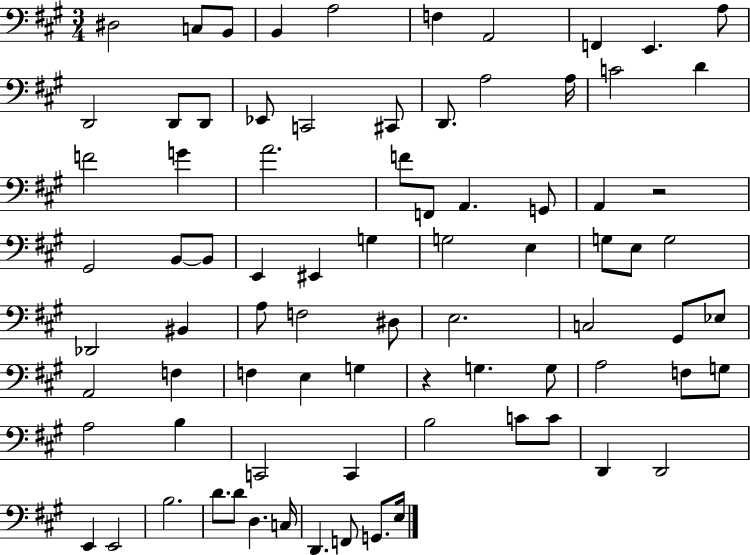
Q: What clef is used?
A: bass